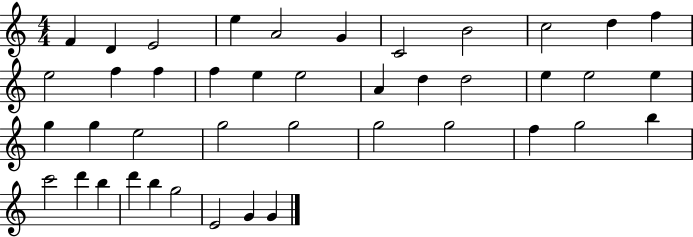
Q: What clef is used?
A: treble